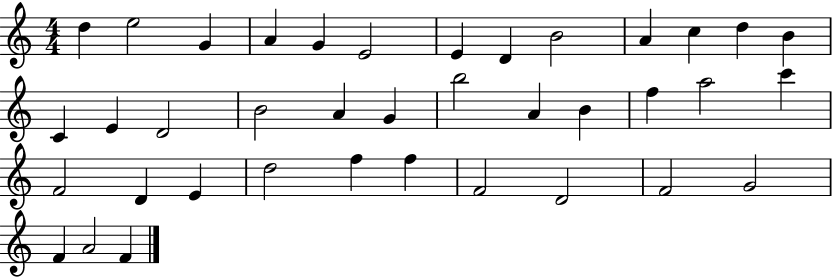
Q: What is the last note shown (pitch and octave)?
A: F4